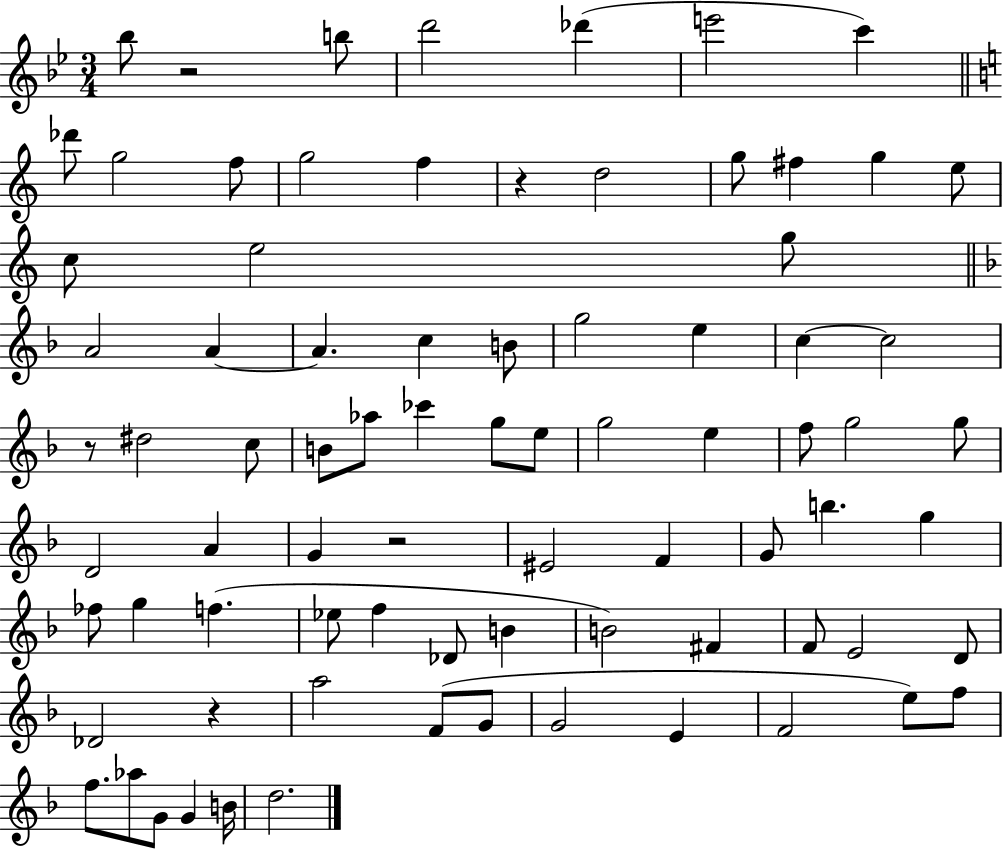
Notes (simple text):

Bb5/e R/h B5/e D6/h Db6/q E6/h C6/q Db6/e G5/h F5/e G5/h F5/q R/q D5/h G5/e F#5/q G5/q E5/e C5/e E5/h G5/e A4/h A4/q A4/q. C5/q B4/e G5/h E5/q C5/q C5/h R/e D#5/h C5/e B4/e Ab5/e Cb6/q G5/e E5/e G5/h E5/q F5/e G5/h G5/e D4/h A4/q G4/q R/h E#4/h F4/q G4/e B5/q. G5/q Fb5/e G5/q F5/q. Eb5/e F5/q Db4/e B4/q B4/h F#4/q F4/e E4/h D4/e Db4/h R/q A5/h F4/e G4/e G4/h E4/q F4/h E5/e F5/e F5/e. Ab5/e G4/e G4/q B4/s D5/h.